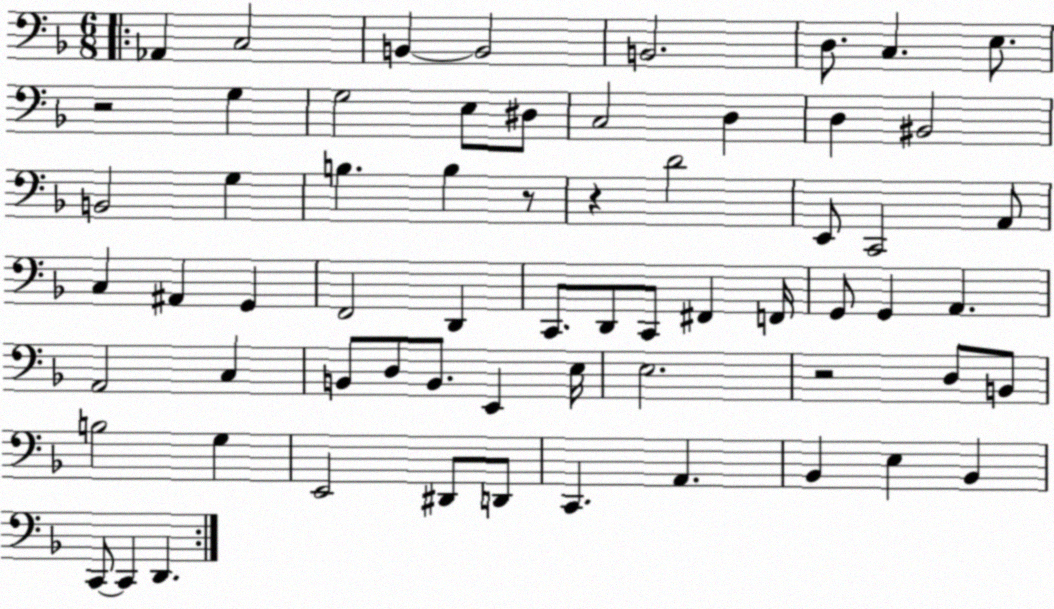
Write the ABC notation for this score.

X:1
T:
M:6/8
L:1/8
K:F clef=bass
|: _A,,2 C,4 | =B,,2- =B,,4 | =B,,6 | D,3/2 C,3 E,3/2 |
z4 G,2 | G,4 E, ^D, | C,4 D,2 | D,2 ^B,,4 |
=B,,4 G,2 | =B,3 =B,2 z | z2 D4 | E,, C,,4 A,, |
C,2 ^A,,2 G,,2 | F,,4 D,,2 | C,,3/2 D,, C,, ^F,,2 =F,,/2 | G,, G,,2 A,,3 |
A,,4 C,2 | =B,, D, =B,,3/2 E,,2 E,/2 | E,6 | z4 D, =B,, |
=B,4 G,2 | E,,4 ^D,, =D,, | C,,3 A,,3 | B,,2 E,2 B,,2 |
C,,- C,,2 D,,3 :|